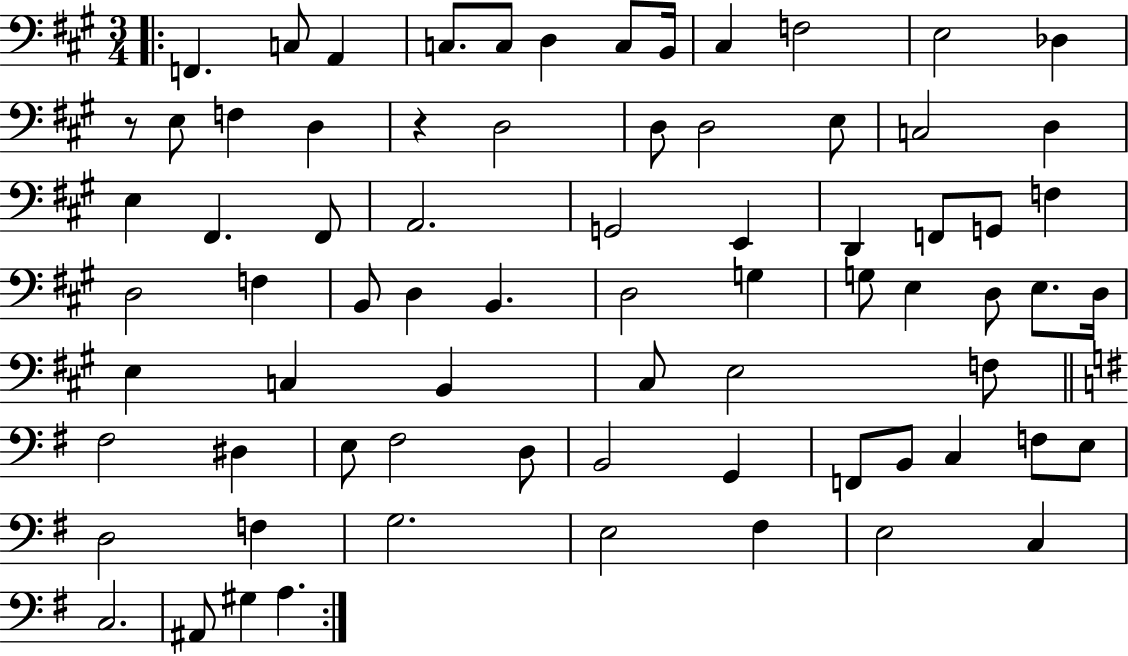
F2/q. C3/e A2/q C3/e. C3/e D3/q C3/e B2/s C#3/q F3/h E3/h Db3/q R/e E3/e F3/q D3/q R/q D3/h D3/e D3/h E3/e C3/h D3/q E3/q F#2/q. F#2/e A2/h. G2/h E2/q D2/q F2/e G2/e F3/q D3/h F3/q B2/e D3/q B2/q. D3/h G3/q G3/e E3/q D3/e E3/e. D3/s E3/q C3/q B2/q C#3/e E3/h F3/e F#3/h D#3/q E3/e F#3/h D3/e B2/h G2/q F2/e B2/e C3/q F3/e E3/e D3/h F3/q G3/h. E3/h F#3/q E3/h C3/q C3/h. A#2/e G#3/q A3/q.